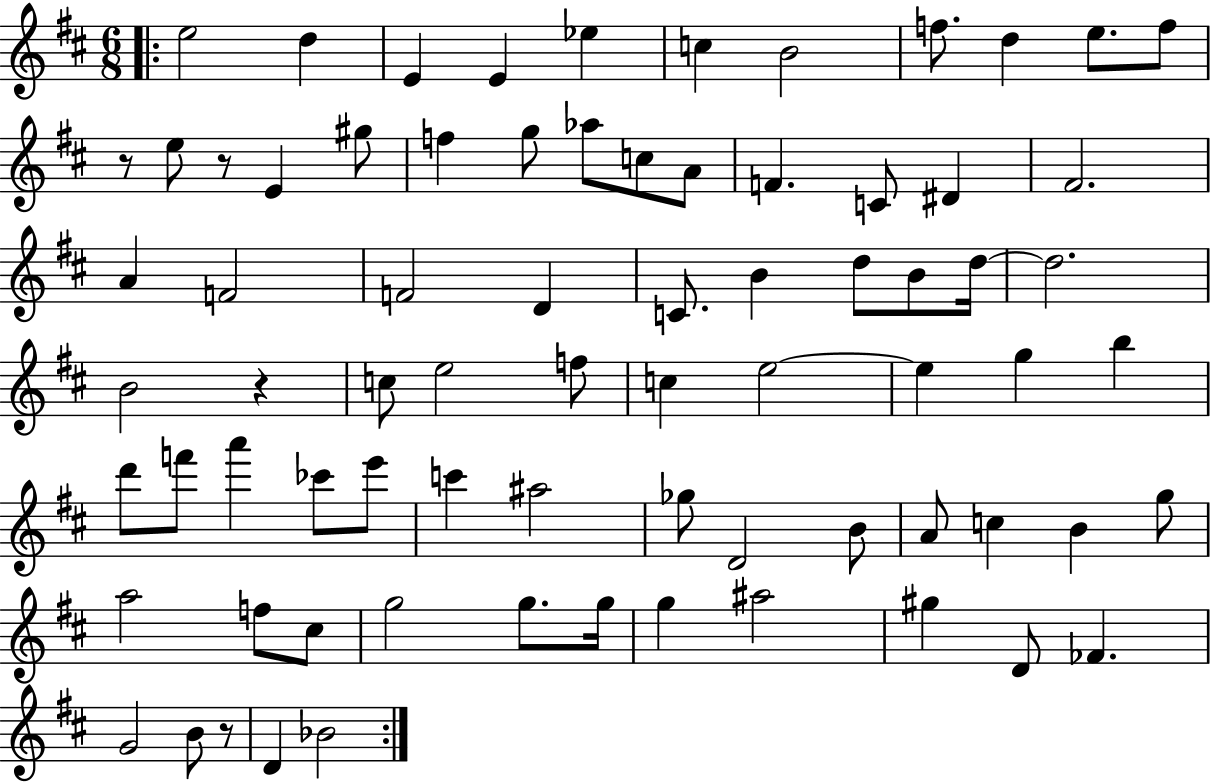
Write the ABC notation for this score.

X:1
T:
M:6/8
L:1/8
K:D
|: e4 d2 | E2 E2 _e2 | =c2 B4 | =f3/2 d2 e3/2 =f |
z e z E2 ^g | =f2 g _a =c =A | =F3 =C ^D2 | F6 |
A2 =F4 | =F4 D2 | =C3/2 B2 d B d/2- | d6 |
B4 z2 | =c e4 =f | =c2 e4- | e2 g2 b2 |
d' =f' a'2 _c' e' | =c'2 ^a4 | _g D4 B | A =c2 B2 g |
a4 =f c | g4 g3/2 g/2 | g2 ^a4 | ^g2 D _F3 |
G4 B z | D2 _B4 :|